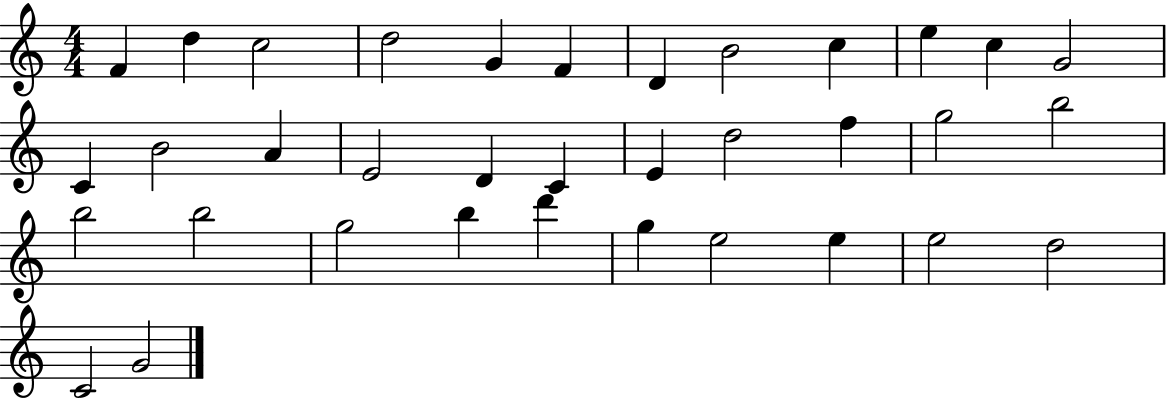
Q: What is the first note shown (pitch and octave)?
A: F4